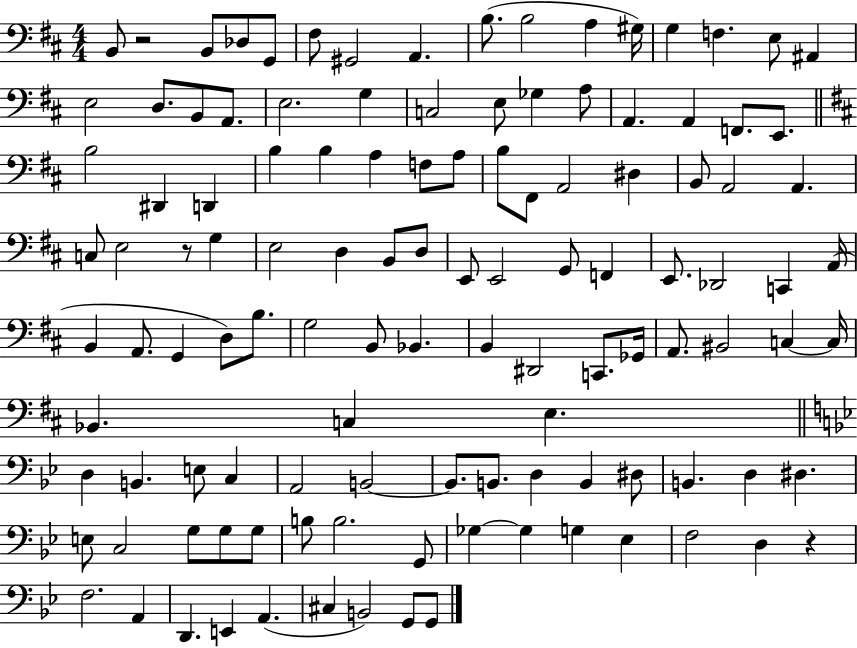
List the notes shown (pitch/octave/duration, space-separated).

B2/e R/h B2/e Db3/e G2/e F#3/e G#2/h A2/q. B3/e. B3/h A3/q G#3/s G3/q F3/q. E3/e A#2/q E3/h D3/e. B2/e A2/e. E3/h. G3/q C3/h E3/e Gb3/q A3/e A2/q. A2/q F2/e. E2/e. B3/h D#2/q D2/q B3/q B3/q A3/q F3/e A3/e B3/e F#2/e A2/h D#3/q B2/e A2/h A2/q. C3/e E3/h R/e G3/q E3/h D3/q B2/e D3/e E2/e E2/h G2/e F2/q E2/e. Db2/h C2/q A2/s B2/q A2/e. G2/q D3/e B3/e. G3/h B2/e Bb2/q. B2/q D#2/h C2/e. Gb2/s A2/e. B#2/h C3/q C3/s Bb2/q. C3/q E3/q. D3/q B2/q. E3/e C3/q A2/h B2/h B2/e. B2/e. D3/q B2/q D#3/e B2/q. D3/q D#3/q. E3/e C3/h G3/e G3/e G3/e B3/e B3/h. G2/e Gb3/q Gb3/q G3/q Eb3/q F3/h D3/q R/q F3/h. A2/q D2/q. E2/q A2/q. C#3/q B2/h G2/e G2/e